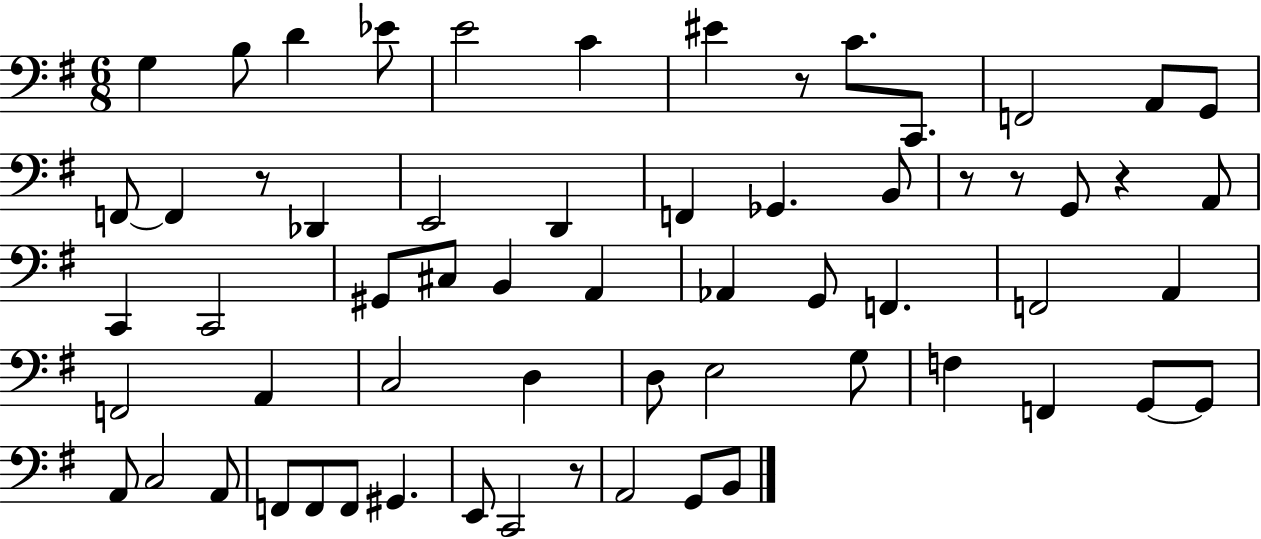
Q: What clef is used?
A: bass